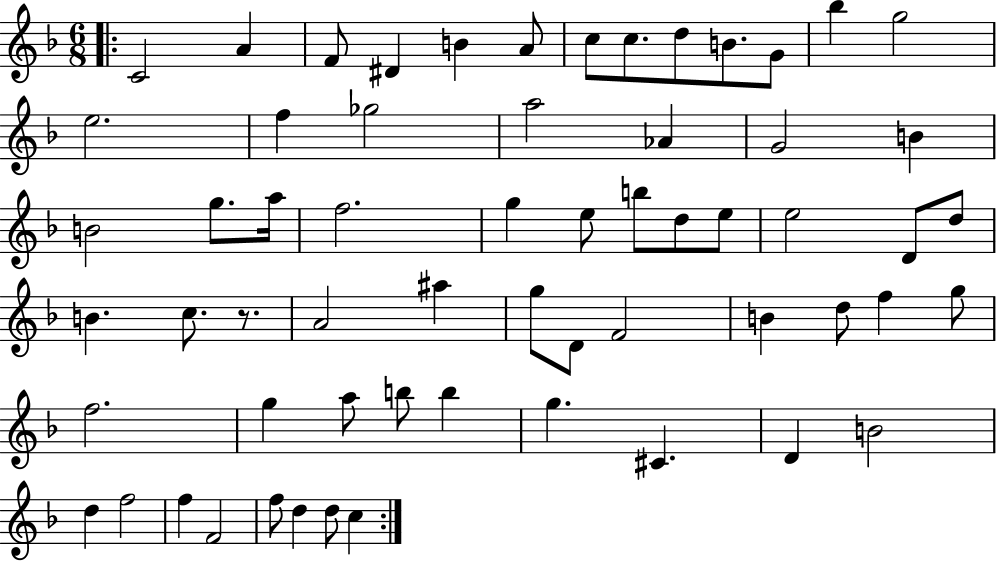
C4/h A4/q F4/e D#4/q B4/q A4/e C5/e C5/e. D5/e B4/e. G4/e Bb5/q G5/h E5/h. F5/q Gb5/h A5/h Ab4/q G4/h B4/q B4/h G5/e. A5/s F5/h. G5/q E5/e B5/e D5/e E5/e E5/h D4/e D5/e B4/q. C5/e. R/e. A4/h A#5/q G5/e D4/e F4/h B4/q D5/e F5/q G5/e F5/h. G5/q A5/e B5/e B5/q G5/q. C#4/q. D4/q B4/h D5/q F5/h F5/q F4/h F5/e D5/q D5/e C5/q